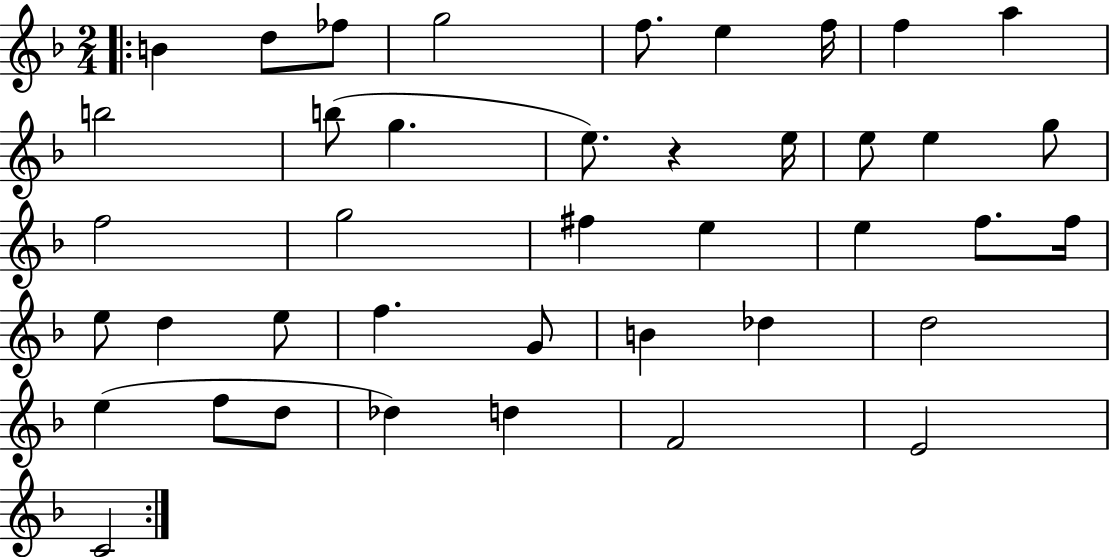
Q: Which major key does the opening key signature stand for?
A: F major